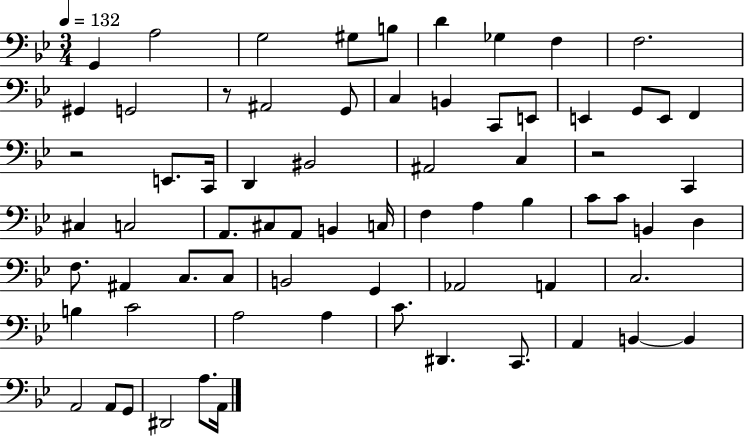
{
  \clef bass
  \numericTimeSignature
  \time 3/4
  \key bes \major
  \tempo 4 = 132
  g,4 a2 | g2 gis8 b8 | d'4 ges4 f4 | f2. | \break gis,4 g,2 | r8 ais,2 g,8 | c4 b,4 c,8 e,8 | e,4 g,8 e,8 f,4 | \break r2 e,8. c,16 | d,4 bis,2 | ais,2 c4 | r2 c,4 | \break cis4 c2 | a,8. cis8 a,8 b,4 c16 | f4 a4 bes4 | c'8 c'8 b,4 d4 | \break f8. ais,4 c8. c8 | b,2 g,4 | aes,2 a,4 | c2. | \break b4 c'2 | a2 a4 | c'8. dis,4. c,8. | a,4 b,4~ b,4 | \break a,2 a,8 g,8 | dis,2 a8. a,16 | \bar "|."
}